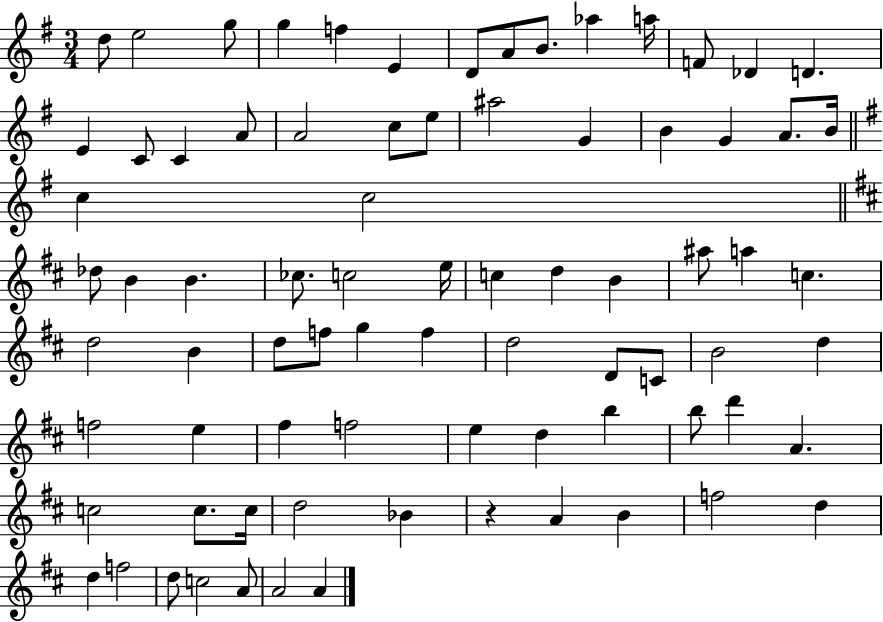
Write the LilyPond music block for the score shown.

{
  \clef treble
  \numericTimeSignature
  \time 3/4
  \key g \major
  d''8 e''2 g''8 | g''4 f''4 e'4 | d'8 a'8 b'8. aes''4 a''16 | f'8 des'4 d'4. | \break e'4 c'8 c'4 a'8 | a'2 c''8 e''8 | ais''2 g'4 | b'4 g'4 a'8. b'16 | \break \bar "||" \break \key g \major c''4 c''2 | \bar "||" \break \key d \major des''8 b'4 b'4. | ces''8. c''2 e''16 | c''4 d''4 b'4 | ais''8 a''4 c''4. | \break d''2 b'4 | d''8 f''8 g''4 f''4 | d''2 d'8 c'8 | b'2 d''4 | \break f''2 e''4 | fis''4 f''2 | e''4 d''4 b''4 | b''8 d'''4 a'4. | \break c''2 c''8. c''16 | d''2 bes'4 | r4 a'4 b'4 | f''2 d''4 | \break d''4 f''2 | d''8 c''2 a'8 | a'2 a'4 | \bar "|."
}